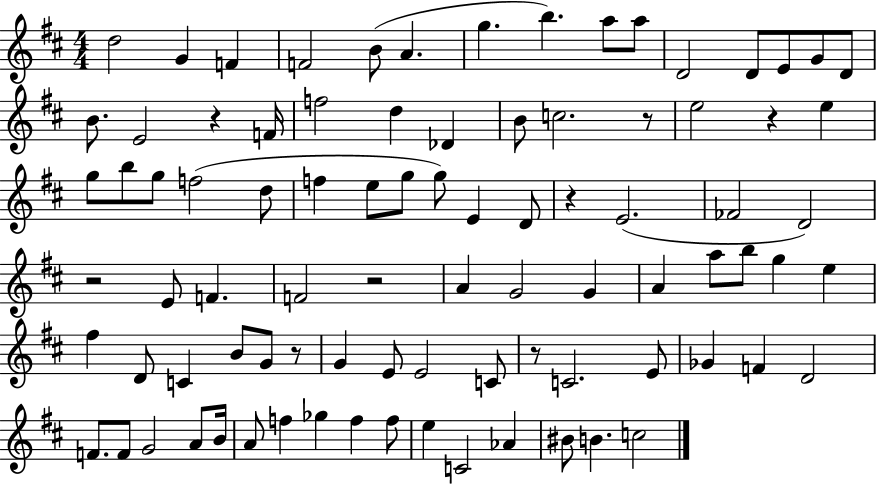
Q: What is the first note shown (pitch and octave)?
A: D5